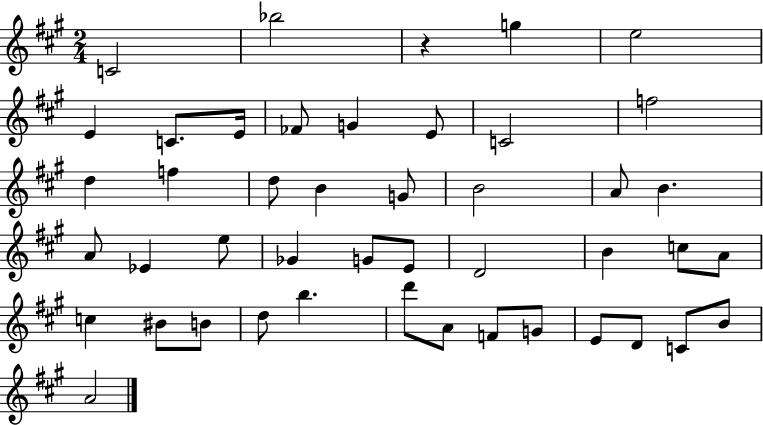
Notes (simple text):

C4/h Bb5/h R/q G5/q E5/h E4/q C4/e. E4/s Fb4/e G4/q E4/e C4/h F5/h D5/q F5/q D5/e B4/q G4/e B4/h A4/e B4/q. A4/e Eb4/q E5/e Gb4/q G4/e E4/e D4/h B4/q C5/e A4/e C5/q B#4/e B4/e D5/e B5/q. D6/e A4/e F4/e G4/e E4/e D4/e C4/e B4/e A4/h